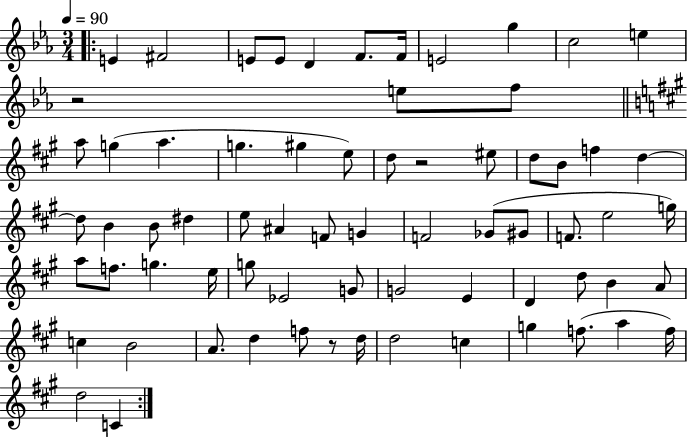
E4/q F#4/h E4/e E4/e D4/q F4/e. F4/s E4/h G5/q C5/h E5/q R/h E5/e F5/e A5/e G5/q A5/q. G5/q. G#5/q E5/e D5/e R/h E#5/e D5/e B4/e F5/q D5/q D5/e B4/q B4/e D#5/q E5/e A#4/q F4/e G4/q F4/h Gb4/e G#4/e F4/e. E5/h G5/s A5/e F5/e. G5/q. E5/s G5/e Eb4/h G4/e G4/h E4/q D4/q D5/e B4/q A4/e C5/q B4/h A4/e. D5/q F5/e R/e D5/s D5/h C5/q G5/q F5/e. A5/q F5/s D5/h C4/q